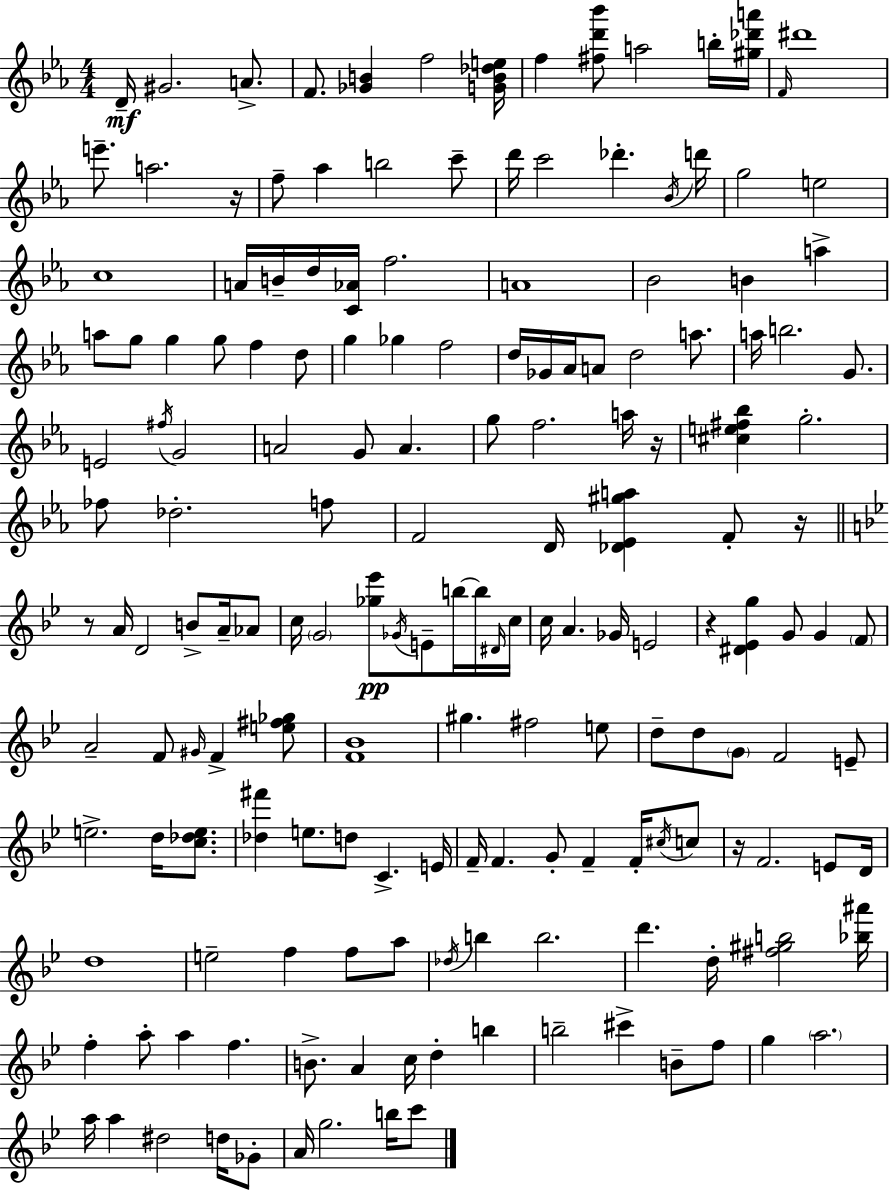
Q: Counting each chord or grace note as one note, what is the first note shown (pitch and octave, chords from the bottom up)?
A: D4